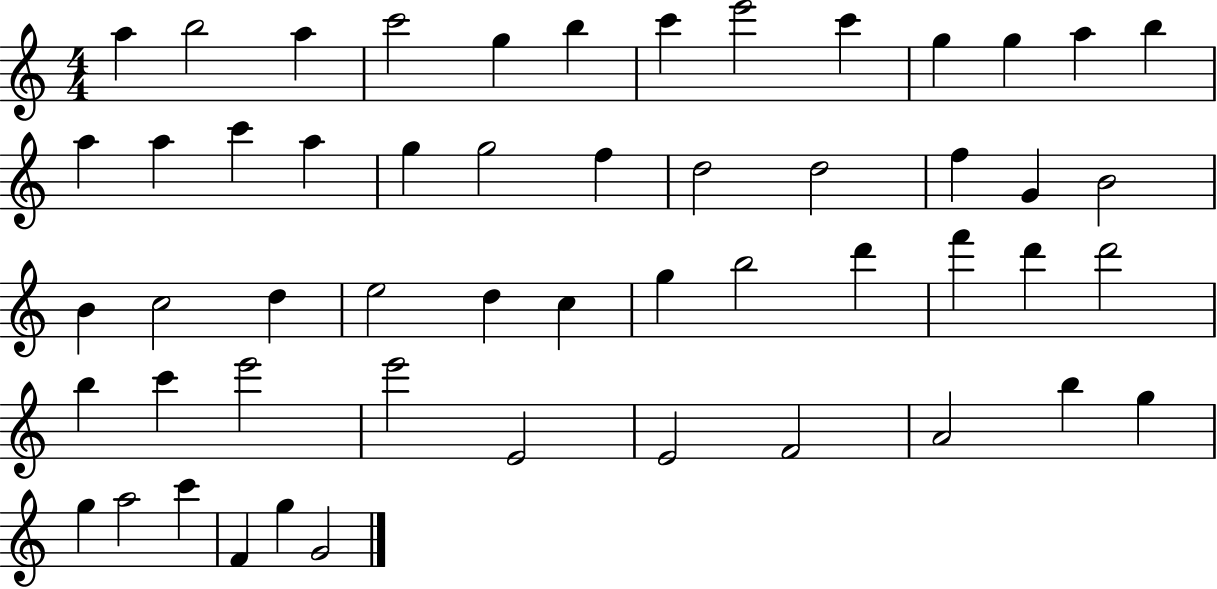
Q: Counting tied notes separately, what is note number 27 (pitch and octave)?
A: C5